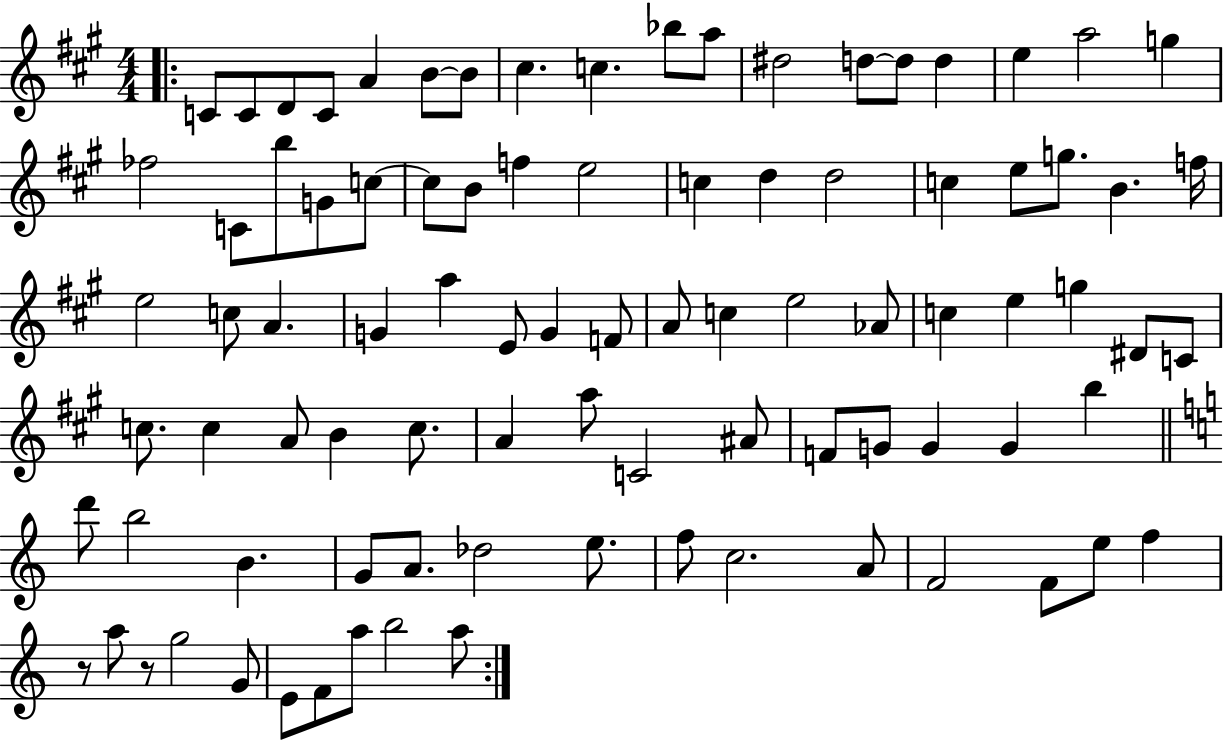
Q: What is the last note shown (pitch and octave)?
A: A5